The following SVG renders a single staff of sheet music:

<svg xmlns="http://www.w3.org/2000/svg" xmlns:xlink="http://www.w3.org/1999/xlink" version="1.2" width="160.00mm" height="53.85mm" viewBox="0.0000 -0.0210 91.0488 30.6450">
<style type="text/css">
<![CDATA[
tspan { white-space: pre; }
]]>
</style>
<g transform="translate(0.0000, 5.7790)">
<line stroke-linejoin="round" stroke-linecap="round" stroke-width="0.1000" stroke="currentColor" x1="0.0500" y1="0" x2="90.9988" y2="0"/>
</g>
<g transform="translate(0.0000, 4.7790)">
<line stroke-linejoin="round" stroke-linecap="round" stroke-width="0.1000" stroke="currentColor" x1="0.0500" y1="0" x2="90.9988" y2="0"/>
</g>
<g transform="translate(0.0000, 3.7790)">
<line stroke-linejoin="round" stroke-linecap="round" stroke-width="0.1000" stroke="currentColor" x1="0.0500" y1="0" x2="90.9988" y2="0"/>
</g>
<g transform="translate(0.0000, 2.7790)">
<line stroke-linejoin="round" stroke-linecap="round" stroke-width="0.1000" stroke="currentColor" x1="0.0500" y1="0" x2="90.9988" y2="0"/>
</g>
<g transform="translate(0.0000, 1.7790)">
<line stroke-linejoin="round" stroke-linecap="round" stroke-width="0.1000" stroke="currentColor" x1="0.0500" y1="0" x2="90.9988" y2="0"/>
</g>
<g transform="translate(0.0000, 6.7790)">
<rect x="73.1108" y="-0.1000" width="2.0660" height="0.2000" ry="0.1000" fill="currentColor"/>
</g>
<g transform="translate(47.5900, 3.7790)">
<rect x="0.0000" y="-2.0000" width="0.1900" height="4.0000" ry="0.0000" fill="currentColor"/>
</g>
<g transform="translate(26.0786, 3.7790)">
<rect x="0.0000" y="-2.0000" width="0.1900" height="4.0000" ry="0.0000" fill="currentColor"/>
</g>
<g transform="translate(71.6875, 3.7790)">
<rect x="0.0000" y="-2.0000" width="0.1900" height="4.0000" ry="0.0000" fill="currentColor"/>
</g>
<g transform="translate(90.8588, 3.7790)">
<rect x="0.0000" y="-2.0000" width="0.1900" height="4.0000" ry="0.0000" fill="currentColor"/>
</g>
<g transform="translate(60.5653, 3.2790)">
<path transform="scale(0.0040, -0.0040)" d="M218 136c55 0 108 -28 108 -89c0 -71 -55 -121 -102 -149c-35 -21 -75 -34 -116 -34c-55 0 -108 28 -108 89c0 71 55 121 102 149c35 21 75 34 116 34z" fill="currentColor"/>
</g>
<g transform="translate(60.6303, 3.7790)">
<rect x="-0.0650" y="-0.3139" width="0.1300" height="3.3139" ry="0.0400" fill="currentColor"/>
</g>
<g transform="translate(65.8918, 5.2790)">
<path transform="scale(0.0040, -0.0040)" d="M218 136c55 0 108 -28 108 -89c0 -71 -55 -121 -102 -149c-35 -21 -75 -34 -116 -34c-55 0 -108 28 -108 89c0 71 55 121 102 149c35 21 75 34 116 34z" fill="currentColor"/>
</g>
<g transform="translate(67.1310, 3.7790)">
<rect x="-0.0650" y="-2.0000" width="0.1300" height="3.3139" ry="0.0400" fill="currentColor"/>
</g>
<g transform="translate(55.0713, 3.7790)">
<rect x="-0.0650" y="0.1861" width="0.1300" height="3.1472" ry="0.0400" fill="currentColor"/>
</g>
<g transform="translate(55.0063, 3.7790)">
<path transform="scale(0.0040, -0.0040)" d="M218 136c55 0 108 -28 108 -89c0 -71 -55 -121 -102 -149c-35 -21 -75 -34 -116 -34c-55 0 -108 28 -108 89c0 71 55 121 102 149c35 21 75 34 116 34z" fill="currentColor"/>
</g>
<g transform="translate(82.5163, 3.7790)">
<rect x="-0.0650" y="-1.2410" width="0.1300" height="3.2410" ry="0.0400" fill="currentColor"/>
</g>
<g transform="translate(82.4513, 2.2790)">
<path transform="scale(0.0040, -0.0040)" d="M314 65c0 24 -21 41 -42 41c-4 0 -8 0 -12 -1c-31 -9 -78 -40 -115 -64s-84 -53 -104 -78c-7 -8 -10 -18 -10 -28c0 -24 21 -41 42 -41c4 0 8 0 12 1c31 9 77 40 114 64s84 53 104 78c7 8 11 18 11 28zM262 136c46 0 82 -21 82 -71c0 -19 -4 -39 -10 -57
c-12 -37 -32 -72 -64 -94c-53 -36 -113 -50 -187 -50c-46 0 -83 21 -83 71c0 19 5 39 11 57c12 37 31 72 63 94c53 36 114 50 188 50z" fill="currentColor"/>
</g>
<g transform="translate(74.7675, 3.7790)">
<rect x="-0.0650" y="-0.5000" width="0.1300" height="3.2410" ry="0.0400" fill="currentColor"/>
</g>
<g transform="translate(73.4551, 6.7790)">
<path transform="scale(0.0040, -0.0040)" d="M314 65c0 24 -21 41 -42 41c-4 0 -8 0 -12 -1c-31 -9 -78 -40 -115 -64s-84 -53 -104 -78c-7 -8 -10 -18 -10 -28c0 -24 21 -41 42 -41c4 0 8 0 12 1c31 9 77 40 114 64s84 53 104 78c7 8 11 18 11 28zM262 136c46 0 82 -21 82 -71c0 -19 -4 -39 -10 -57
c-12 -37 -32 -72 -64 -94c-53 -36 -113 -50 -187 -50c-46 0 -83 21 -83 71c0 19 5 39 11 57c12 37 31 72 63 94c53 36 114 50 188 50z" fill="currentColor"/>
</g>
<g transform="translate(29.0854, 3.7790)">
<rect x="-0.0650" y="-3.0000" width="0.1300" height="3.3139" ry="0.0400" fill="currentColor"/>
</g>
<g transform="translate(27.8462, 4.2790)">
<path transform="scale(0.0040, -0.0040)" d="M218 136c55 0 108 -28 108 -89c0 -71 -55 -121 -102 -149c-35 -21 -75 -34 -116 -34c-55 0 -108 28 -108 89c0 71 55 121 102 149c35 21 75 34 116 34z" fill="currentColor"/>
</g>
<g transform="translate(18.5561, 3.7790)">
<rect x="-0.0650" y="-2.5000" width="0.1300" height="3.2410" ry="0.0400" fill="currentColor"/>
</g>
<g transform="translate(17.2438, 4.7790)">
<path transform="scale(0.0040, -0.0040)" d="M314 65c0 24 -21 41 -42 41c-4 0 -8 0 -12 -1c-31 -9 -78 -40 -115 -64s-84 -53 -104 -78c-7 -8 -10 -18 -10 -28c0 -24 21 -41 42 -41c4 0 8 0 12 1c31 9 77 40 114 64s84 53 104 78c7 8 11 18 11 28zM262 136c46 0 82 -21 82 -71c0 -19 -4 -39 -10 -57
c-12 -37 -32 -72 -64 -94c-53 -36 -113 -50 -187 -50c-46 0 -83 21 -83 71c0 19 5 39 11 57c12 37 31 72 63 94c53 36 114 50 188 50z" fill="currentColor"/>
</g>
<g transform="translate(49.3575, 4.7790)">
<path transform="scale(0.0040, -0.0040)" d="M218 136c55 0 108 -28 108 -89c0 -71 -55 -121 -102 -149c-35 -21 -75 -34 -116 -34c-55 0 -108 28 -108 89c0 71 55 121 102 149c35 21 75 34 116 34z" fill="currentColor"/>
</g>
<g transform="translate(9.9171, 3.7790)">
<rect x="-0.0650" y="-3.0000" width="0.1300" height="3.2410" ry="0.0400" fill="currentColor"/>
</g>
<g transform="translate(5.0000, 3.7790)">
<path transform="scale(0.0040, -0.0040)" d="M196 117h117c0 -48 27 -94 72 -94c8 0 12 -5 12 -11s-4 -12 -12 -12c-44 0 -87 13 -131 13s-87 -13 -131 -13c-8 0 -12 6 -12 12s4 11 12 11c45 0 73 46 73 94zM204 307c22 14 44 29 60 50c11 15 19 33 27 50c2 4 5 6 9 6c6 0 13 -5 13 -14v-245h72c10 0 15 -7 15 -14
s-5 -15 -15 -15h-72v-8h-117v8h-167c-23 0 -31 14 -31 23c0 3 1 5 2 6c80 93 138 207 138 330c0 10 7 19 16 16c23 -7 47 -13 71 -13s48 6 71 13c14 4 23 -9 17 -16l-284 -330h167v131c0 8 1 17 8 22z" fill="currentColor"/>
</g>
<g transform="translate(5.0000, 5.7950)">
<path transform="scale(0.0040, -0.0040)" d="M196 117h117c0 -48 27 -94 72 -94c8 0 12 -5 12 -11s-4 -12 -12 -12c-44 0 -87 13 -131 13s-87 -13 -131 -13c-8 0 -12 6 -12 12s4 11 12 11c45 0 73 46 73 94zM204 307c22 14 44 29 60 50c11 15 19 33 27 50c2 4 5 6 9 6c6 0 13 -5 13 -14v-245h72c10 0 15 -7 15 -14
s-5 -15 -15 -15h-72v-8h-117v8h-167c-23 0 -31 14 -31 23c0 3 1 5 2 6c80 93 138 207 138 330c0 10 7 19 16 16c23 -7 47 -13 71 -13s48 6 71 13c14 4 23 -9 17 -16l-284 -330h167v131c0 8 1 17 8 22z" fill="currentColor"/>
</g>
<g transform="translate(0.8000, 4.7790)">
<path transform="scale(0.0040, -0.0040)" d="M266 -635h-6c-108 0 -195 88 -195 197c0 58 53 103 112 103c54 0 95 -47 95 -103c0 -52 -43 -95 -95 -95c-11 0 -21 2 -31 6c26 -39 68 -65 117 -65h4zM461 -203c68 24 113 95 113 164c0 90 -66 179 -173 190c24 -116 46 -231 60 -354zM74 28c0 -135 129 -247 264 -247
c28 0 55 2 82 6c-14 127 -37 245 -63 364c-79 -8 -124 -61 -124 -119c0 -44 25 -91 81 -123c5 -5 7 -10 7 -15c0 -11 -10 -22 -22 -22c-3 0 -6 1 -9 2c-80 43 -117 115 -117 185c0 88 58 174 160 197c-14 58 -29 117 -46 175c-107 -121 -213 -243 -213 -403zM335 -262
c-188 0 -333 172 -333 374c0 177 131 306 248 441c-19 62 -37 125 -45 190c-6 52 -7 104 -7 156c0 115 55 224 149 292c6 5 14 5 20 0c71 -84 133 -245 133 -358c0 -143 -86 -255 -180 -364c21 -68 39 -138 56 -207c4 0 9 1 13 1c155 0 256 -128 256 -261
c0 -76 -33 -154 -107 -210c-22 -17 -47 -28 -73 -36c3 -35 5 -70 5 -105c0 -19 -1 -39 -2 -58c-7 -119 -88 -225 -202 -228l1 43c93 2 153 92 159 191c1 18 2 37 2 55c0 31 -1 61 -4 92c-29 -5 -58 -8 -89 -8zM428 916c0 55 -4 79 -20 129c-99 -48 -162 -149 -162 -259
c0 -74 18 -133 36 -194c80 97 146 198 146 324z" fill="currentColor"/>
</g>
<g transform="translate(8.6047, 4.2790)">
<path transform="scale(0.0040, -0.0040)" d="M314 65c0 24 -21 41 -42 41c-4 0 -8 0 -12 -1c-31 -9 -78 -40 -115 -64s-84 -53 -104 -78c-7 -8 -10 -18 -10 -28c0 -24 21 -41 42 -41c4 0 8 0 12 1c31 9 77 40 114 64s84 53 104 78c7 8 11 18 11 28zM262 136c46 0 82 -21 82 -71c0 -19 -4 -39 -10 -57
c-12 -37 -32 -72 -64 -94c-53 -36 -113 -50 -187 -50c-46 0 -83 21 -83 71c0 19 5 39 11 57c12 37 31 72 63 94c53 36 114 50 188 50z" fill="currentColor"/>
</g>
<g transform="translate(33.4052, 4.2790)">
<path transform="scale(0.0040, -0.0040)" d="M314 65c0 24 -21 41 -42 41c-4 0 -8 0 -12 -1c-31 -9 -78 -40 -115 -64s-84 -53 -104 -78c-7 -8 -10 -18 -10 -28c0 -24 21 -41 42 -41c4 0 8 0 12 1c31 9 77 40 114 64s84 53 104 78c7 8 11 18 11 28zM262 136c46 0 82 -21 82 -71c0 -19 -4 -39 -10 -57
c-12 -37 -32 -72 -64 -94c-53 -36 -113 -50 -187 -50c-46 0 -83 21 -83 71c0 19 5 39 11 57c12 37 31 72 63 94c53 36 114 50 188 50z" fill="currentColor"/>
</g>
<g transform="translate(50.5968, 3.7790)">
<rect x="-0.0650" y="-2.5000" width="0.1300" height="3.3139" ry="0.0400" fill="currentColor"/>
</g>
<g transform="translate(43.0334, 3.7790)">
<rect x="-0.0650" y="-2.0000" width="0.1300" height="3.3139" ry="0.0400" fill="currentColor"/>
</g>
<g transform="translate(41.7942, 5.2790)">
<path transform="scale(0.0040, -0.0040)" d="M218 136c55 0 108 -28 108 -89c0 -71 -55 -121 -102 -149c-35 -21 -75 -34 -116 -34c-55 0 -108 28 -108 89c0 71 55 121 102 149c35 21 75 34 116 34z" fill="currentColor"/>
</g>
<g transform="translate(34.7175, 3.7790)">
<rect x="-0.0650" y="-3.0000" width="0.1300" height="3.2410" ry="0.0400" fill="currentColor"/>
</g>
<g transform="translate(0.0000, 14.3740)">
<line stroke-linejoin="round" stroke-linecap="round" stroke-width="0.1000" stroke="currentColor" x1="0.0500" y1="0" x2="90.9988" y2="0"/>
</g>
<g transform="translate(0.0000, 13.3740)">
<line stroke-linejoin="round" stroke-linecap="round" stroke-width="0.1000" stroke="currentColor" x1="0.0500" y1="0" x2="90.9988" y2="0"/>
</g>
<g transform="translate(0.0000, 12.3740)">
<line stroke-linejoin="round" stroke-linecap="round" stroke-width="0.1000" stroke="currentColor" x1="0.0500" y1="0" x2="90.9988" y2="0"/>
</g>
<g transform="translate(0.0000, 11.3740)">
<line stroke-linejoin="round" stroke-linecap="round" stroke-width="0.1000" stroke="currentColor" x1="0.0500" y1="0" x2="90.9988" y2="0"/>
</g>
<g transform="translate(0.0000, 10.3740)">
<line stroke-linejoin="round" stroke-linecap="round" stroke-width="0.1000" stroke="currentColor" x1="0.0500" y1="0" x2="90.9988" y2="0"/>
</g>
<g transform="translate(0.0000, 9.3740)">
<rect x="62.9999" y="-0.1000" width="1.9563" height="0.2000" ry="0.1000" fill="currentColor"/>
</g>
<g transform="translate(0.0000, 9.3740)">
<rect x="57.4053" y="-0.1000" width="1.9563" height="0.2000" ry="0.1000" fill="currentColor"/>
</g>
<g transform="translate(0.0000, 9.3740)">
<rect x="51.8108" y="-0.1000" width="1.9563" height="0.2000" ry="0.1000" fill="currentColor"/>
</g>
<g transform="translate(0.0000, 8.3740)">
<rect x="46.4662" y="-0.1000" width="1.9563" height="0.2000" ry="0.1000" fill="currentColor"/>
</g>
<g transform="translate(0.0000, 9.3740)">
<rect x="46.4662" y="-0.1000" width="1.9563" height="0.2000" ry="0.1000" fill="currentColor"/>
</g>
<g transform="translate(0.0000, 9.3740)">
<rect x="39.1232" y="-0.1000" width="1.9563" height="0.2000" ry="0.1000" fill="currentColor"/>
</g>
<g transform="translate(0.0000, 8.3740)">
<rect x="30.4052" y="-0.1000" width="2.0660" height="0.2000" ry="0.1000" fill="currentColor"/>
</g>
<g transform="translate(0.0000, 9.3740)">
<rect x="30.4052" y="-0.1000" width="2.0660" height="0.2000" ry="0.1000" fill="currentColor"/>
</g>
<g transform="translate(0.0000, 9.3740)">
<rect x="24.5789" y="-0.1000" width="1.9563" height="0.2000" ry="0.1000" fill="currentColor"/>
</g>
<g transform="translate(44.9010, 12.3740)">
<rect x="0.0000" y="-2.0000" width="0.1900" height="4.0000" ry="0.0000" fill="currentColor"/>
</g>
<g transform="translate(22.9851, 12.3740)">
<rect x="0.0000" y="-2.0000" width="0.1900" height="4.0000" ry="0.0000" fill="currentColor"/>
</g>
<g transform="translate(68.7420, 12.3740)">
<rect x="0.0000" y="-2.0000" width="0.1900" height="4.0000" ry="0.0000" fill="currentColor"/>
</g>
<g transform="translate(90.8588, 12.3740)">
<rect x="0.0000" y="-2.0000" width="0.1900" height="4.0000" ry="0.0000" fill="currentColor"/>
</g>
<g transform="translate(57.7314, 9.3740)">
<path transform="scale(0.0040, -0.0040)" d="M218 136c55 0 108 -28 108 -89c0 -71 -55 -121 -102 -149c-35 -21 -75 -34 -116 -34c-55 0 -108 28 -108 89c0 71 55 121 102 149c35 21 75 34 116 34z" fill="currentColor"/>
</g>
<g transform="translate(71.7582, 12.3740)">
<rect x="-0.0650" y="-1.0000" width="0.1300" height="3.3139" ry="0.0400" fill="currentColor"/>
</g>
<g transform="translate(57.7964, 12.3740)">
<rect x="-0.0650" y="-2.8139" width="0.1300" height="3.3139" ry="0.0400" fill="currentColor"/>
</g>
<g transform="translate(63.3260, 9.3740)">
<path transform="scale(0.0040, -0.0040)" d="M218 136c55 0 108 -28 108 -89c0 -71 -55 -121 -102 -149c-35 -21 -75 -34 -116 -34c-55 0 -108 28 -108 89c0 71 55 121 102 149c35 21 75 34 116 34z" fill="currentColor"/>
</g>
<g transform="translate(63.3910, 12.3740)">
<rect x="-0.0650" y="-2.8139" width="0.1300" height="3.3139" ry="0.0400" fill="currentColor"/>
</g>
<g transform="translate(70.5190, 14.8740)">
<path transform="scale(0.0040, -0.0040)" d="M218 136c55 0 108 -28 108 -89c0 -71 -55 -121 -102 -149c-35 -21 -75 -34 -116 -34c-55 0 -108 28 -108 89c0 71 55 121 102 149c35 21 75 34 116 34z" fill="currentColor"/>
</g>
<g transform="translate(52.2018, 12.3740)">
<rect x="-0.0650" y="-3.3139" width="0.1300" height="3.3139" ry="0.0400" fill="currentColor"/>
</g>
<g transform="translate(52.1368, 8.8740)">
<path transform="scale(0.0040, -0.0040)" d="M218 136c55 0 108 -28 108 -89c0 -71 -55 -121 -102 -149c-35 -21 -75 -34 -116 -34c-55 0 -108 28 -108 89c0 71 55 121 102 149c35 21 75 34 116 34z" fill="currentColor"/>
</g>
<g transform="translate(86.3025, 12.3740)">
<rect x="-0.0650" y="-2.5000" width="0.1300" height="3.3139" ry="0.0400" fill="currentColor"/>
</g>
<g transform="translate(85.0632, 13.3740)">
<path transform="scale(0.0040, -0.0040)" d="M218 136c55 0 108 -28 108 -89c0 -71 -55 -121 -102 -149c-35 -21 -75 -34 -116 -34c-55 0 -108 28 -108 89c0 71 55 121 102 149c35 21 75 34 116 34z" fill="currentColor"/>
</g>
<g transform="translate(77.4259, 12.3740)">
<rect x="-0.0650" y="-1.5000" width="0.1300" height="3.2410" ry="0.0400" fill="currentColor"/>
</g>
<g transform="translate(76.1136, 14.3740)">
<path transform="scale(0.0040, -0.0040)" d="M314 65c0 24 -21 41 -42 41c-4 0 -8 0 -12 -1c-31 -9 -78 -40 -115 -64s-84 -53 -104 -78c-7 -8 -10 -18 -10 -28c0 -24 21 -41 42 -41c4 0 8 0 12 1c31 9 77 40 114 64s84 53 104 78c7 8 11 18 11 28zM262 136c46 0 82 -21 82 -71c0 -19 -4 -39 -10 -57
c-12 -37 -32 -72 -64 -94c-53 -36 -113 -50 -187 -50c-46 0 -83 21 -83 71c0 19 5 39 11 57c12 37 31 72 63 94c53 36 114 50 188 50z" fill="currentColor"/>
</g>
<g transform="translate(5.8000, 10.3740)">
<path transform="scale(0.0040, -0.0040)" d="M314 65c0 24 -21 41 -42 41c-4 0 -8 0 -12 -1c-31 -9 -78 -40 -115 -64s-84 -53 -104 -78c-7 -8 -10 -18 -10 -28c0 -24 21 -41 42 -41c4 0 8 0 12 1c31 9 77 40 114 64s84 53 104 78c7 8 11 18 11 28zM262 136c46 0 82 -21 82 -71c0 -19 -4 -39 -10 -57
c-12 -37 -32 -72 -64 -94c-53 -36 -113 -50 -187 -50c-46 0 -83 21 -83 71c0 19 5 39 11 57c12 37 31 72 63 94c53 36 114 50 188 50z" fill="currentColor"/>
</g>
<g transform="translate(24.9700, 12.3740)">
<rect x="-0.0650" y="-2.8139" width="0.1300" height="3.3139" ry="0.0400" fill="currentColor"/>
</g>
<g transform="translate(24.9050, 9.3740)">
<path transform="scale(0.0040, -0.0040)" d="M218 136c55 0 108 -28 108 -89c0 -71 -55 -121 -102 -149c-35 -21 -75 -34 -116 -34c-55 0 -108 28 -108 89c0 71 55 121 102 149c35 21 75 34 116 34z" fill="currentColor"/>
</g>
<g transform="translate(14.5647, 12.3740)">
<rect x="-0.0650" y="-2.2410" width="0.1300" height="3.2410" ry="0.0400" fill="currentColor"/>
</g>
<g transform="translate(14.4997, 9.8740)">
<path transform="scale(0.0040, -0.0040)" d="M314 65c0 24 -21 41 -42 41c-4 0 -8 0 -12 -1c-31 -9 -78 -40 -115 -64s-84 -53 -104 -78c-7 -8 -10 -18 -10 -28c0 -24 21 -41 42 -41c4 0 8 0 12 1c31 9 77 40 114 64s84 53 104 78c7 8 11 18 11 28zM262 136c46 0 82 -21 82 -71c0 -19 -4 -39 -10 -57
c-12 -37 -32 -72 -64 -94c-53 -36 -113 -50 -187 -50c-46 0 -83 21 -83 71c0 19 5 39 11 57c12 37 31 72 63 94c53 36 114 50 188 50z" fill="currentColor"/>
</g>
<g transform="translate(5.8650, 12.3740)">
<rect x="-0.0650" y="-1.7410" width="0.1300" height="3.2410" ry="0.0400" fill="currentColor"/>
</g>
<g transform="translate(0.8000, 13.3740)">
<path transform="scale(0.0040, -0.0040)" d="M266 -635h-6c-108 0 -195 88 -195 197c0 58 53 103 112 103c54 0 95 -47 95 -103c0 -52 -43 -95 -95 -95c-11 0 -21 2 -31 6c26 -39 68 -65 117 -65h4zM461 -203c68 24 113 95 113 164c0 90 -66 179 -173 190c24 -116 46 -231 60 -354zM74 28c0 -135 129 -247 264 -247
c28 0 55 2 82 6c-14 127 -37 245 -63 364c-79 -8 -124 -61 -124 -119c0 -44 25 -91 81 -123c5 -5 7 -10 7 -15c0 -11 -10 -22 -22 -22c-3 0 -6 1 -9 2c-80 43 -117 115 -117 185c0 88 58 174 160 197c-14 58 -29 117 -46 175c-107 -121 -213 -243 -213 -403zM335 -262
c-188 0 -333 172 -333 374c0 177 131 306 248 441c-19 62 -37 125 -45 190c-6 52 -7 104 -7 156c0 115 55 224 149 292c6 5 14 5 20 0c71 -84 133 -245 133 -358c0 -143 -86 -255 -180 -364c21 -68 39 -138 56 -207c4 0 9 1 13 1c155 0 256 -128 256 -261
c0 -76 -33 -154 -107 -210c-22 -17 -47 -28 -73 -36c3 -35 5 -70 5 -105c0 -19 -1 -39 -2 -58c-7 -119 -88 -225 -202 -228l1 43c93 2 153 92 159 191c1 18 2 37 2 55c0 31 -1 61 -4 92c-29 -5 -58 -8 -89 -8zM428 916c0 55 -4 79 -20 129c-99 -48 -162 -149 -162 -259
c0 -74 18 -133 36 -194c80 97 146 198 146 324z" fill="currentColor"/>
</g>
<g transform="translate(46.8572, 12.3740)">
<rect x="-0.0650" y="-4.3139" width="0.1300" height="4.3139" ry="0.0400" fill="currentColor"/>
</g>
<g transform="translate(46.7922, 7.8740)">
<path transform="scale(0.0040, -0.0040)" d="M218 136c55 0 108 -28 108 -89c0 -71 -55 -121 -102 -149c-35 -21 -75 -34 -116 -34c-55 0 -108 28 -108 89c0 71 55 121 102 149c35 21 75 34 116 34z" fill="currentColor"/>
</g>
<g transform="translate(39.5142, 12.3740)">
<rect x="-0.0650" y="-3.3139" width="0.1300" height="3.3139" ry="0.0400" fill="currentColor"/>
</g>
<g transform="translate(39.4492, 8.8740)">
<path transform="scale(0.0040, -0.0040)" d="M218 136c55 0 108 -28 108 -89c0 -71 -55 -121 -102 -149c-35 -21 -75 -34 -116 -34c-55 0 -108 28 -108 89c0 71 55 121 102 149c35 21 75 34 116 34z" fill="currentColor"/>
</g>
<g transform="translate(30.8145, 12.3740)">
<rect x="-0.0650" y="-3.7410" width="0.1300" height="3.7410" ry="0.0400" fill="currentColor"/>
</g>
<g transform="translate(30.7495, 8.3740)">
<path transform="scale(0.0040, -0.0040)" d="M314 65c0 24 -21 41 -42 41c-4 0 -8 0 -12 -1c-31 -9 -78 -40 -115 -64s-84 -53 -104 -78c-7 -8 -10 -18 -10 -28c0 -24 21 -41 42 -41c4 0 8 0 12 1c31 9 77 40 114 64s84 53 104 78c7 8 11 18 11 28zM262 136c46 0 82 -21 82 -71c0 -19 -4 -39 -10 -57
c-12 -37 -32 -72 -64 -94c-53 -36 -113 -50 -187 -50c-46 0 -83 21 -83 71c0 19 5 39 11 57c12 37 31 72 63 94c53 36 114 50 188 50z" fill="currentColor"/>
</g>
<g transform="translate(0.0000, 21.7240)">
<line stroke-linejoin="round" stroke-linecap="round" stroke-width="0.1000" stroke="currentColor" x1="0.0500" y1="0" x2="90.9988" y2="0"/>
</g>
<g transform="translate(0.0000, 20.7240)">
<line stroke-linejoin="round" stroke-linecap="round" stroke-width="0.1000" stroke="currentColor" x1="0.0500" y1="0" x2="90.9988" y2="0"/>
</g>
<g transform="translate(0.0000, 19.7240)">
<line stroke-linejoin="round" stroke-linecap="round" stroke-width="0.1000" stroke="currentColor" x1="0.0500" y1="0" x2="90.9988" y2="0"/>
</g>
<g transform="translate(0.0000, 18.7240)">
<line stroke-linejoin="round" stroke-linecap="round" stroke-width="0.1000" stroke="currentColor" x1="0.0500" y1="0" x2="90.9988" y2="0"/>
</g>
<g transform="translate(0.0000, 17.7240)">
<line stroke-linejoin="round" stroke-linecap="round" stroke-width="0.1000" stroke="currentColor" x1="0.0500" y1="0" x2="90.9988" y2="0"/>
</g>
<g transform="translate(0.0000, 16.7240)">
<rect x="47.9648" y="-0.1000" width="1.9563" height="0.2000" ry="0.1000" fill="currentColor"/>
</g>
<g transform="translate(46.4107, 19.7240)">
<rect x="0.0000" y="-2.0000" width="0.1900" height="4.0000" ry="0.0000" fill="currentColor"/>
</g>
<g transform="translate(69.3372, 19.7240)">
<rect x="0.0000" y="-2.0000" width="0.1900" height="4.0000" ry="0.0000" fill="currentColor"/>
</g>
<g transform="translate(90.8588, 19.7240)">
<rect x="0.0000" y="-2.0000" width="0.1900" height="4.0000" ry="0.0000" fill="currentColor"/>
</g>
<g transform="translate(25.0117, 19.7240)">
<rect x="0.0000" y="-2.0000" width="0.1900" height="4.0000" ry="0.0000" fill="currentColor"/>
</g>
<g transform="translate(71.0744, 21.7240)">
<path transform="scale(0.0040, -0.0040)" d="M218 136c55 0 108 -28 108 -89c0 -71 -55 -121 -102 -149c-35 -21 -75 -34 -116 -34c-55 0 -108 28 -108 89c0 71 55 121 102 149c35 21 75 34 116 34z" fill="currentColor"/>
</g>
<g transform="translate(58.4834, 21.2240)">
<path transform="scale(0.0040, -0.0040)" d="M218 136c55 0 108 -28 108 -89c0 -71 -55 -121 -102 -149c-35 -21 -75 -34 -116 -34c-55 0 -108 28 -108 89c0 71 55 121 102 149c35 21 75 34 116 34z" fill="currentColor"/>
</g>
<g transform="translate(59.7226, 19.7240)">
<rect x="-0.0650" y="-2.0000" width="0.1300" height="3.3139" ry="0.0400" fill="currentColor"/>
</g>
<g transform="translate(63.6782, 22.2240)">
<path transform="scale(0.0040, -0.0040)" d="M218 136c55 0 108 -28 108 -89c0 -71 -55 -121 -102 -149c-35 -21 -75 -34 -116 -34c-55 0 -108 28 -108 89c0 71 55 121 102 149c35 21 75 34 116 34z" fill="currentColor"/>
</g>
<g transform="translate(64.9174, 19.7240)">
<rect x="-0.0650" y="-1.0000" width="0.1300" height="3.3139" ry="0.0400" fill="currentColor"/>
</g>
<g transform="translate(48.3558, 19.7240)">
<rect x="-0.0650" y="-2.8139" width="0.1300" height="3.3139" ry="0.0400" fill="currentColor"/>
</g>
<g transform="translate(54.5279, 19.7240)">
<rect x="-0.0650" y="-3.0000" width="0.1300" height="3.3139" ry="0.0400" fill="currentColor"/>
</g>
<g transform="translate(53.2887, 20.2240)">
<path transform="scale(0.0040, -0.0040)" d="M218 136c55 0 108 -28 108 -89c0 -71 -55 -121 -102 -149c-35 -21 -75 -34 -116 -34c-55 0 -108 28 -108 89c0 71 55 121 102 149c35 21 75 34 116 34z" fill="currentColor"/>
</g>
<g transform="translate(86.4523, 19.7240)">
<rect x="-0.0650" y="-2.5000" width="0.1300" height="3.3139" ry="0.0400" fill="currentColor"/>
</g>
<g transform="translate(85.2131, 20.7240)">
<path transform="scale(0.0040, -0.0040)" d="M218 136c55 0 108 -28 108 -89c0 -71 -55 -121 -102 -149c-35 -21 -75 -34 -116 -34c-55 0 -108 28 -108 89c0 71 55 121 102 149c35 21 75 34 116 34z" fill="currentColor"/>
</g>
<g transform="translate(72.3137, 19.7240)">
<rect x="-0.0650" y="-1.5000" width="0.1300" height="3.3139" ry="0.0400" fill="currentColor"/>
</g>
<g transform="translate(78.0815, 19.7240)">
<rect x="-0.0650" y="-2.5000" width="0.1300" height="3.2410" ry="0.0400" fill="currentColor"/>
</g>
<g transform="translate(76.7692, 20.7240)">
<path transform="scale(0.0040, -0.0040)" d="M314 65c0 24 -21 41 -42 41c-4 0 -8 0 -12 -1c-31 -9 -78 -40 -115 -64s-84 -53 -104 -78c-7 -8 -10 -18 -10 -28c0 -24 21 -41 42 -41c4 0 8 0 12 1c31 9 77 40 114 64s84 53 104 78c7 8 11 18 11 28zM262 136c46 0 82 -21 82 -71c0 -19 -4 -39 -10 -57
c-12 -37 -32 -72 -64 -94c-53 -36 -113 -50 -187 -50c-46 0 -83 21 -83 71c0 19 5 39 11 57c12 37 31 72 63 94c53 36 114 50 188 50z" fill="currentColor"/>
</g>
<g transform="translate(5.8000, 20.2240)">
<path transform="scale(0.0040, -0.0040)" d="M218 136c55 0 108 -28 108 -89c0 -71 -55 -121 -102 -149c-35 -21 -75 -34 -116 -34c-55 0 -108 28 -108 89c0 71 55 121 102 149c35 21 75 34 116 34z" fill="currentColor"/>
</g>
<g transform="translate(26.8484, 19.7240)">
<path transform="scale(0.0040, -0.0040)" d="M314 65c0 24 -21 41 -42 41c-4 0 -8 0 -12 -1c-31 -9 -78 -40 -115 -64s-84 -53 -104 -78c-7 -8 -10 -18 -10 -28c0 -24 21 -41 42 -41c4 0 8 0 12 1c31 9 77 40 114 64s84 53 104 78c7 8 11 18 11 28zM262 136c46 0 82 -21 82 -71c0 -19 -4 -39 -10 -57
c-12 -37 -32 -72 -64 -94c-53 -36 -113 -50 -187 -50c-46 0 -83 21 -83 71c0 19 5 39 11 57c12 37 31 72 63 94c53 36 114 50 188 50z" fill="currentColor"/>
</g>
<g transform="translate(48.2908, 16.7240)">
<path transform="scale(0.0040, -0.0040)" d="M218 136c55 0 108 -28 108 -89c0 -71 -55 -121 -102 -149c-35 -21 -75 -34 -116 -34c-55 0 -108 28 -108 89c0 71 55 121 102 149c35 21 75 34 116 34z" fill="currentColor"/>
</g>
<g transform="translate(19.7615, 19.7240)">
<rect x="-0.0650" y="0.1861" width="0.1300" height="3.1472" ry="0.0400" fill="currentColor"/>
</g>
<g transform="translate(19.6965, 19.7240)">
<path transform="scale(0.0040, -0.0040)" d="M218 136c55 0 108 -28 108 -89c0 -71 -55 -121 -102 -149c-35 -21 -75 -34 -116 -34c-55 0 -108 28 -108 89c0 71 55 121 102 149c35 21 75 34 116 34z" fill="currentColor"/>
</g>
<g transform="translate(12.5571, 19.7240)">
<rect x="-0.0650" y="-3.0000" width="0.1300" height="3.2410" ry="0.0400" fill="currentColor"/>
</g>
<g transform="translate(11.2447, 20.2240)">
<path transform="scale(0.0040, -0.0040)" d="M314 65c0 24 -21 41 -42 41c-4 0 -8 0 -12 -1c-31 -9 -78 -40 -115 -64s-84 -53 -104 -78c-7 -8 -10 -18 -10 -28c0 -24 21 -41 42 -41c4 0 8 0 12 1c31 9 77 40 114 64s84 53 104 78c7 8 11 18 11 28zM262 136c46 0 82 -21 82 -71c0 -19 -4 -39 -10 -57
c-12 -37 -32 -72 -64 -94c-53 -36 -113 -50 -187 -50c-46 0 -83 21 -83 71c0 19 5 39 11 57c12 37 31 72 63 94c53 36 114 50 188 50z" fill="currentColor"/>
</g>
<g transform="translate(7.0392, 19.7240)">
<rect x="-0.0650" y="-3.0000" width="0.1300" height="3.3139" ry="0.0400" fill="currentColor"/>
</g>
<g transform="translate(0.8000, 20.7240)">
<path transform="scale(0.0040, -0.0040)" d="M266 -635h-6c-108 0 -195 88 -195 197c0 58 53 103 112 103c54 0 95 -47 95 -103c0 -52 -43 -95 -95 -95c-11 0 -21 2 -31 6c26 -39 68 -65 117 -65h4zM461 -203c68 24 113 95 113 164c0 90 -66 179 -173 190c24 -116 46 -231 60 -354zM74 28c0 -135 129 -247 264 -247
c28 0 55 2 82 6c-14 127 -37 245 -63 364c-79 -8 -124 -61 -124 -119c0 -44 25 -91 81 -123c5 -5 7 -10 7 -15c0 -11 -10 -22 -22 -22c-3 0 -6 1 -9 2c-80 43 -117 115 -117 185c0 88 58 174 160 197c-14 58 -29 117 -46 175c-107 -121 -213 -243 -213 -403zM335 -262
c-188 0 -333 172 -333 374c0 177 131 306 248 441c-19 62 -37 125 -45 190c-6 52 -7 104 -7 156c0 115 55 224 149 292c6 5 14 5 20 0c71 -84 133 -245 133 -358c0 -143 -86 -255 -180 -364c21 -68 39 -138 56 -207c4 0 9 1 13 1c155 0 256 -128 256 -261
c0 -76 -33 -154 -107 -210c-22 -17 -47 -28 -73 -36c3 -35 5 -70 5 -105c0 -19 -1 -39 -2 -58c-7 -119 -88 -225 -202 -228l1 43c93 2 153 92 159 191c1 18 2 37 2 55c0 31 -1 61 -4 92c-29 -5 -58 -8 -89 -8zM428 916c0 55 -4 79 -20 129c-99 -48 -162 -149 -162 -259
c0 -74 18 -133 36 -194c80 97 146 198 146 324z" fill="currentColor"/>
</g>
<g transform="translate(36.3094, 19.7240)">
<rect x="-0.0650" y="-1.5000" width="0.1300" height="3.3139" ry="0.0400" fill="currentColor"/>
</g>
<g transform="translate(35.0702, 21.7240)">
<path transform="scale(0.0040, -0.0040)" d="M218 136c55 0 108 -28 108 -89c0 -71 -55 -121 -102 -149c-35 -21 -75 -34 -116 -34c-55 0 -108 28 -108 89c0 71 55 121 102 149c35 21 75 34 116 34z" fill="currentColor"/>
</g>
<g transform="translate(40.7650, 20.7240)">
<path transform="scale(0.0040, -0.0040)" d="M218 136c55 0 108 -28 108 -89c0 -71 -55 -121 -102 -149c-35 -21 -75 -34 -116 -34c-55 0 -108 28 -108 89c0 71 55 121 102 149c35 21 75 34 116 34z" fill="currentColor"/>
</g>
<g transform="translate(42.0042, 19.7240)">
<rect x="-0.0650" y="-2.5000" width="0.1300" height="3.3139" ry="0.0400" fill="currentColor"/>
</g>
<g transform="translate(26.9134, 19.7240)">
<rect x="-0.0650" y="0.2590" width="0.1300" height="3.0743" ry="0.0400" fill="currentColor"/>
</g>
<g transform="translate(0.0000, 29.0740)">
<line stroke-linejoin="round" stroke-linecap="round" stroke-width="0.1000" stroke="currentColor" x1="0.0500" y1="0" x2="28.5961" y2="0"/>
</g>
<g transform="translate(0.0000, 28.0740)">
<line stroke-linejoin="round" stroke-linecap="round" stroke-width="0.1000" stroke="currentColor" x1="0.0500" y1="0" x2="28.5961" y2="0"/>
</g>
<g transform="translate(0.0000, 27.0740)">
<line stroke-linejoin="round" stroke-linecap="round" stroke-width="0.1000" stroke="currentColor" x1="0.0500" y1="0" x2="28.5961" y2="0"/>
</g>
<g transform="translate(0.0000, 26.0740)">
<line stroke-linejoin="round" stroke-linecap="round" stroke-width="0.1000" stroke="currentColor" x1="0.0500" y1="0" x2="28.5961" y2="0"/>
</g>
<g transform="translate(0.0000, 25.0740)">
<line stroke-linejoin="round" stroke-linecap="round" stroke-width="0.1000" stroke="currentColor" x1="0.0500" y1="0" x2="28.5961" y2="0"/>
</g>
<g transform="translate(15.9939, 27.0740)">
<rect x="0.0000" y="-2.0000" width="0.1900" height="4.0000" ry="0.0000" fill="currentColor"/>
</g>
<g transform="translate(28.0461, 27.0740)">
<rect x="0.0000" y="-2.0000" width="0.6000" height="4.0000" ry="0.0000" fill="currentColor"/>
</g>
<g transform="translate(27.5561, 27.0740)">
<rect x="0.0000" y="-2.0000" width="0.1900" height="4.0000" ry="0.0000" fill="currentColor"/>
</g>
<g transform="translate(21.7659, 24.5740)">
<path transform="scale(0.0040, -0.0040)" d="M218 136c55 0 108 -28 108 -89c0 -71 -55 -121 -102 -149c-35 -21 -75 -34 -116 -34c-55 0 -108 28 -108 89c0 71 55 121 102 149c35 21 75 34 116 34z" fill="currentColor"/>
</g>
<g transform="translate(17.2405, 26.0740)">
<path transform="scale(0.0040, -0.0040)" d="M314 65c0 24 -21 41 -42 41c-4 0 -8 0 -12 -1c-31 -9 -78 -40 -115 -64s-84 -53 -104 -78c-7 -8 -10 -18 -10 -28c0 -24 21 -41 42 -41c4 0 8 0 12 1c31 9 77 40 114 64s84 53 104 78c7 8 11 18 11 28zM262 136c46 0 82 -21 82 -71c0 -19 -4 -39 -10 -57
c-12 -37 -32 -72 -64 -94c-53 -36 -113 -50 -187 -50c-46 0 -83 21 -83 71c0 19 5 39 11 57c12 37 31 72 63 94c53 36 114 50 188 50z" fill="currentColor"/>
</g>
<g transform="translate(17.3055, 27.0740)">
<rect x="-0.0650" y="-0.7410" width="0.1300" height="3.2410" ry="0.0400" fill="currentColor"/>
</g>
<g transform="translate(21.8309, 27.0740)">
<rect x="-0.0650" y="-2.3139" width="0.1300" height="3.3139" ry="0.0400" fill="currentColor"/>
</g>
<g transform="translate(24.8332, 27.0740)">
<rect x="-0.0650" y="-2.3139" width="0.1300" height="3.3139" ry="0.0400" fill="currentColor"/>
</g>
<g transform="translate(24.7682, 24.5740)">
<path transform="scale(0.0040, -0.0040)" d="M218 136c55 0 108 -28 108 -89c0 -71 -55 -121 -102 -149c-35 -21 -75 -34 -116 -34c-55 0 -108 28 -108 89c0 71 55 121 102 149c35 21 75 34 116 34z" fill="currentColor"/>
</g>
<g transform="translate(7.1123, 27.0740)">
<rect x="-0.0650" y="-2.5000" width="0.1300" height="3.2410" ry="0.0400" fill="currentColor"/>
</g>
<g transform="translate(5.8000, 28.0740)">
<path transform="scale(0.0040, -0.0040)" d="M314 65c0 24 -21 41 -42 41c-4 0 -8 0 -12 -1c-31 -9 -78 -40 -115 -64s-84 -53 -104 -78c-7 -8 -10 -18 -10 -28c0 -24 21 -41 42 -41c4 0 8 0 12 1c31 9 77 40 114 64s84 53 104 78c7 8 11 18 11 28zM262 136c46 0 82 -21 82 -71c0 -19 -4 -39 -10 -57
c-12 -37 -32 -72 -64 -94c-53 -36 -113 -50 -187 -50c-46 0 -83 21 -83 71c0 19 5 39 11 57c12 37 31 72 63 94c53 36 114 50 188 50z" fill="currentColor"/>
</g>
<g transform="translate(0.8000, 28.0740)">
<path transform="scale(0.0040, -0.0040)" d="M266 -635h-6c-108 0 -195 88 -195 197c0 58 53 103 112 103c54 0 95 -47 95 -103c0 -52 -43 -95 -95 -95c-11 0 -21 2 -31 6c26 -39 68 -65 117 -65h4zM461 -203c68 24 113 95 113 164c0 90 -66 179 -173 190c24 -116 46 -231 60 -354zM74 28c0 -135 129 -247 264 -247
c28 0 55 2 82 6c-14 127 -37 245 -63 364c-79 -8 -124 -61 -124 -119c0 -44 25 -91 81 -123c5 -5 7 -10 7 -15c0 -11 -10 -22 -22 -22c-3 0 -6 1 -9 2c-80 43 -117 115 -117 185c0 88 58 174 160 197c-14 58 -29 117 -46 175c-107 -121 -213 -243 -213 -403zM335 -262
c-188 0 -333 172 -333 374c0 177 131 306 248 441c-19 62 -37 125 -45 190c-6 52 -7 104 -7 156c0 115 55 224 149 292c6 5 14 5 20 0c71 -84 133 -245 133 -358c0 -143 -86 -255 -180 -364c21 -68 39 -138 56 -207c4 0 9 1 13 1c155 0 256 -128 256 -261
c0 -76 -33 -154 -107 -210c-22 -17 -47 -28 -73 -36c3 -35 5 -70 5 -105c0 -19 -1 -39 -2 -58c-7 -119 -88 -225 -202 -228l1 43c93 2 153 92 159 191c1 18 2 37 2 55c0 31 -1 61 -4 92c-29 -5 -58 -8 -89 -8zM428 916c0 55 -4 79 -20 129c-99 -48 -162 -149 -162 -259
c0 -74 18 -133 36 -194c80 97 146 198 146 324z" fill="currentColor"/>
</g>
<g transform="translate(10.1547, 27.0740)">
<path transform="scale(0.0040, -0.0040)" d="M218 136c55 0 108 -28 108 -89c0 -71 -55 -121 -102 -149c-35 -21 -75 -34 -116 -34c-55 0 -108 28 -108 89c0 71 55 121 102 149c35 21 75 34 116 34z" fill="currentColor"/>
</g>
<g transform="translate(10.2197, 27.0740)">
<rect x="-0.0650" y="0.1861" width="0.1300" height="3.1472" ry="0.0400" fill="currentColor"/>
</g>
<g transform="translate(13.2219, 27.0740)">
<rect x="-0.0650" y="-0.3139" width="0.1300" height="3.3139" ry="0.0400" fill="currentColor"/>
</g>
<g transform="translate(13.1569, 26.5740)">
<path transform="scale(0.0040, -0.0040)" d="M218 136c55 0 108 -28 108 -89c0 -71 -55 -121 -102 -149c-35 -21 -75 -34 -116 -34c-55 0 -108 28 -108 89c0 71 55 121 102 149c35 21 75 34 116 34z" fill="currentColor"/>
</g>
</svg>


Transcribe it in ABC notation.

X:1
T:
M:4/4
L:1/8
K:C
A4 G4 | A2 A4 F2 | G2 B2 c2 F2 | C4 e4 |
f4 g4 | a2 c'4 b2 | d'2 b2 a2 a2 | D2 E4 G2 |
A2 A4 B2 | B4 E2 G2 | a2 A2 F2 D2 | E2 G4 G2 |
G4 B2 c2 | d4 g2 g2 |]